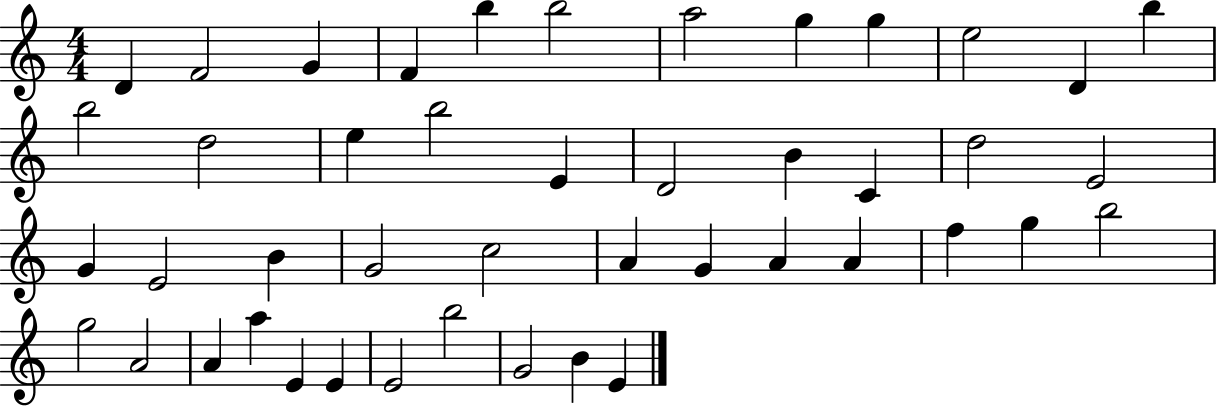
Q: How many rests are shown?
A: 0